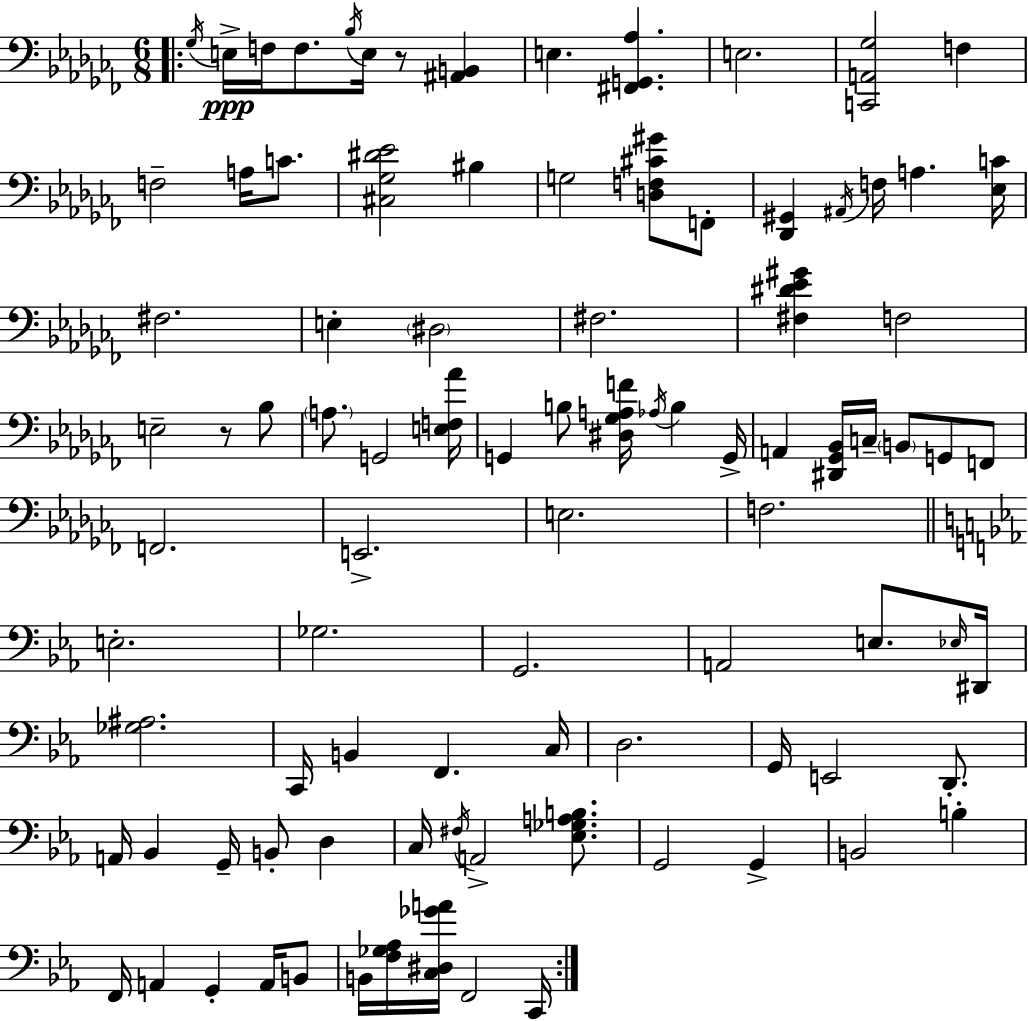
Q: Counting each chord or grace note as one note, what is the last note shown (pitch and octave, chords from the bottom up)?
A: C2